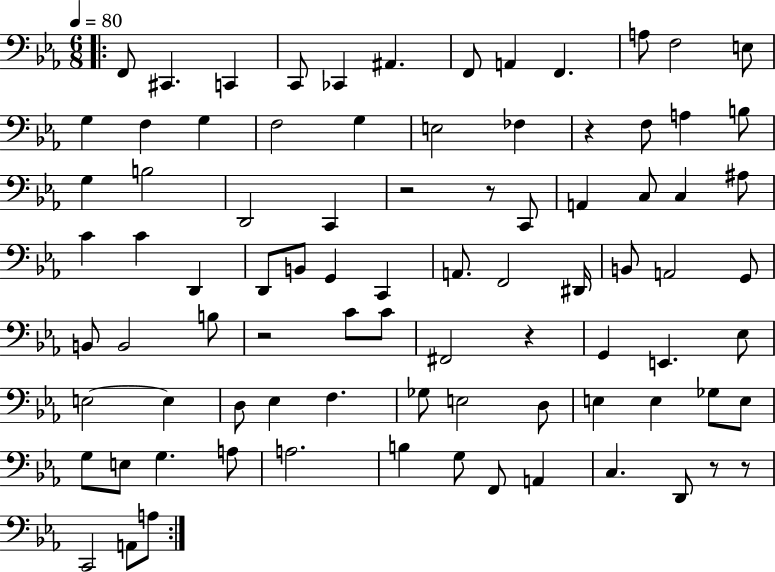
F2/e C#2/q. C2/q C2/e Cb2/q A#2/q. F2/e A2/q F2/q. A3/e F3/h E3/e G3/q F3/q G3/q F3/h G3/q E3/h Fb3/q R/q F3/e A3/q B3/e G3/q B3/h D2/h C2/q R/h R/e C2/e A2/q C3/e C3/q A#3/e C4/q C4/q D2/q D2/e B2/e G2/q C2/q A2/e. F2/h D#2/s B2/e A2/h G2/e B2/e B2/h B3/e R/h C4/e C4/e F#2/h R/q G2/q E2/q. Eb3/e E3/h E3/q D3/e Eb3/q F3/q. Gb3/e E3/h D3/e E3/q E3/q Gb3/e E3/e G3/e E3/e G3/q. A3/e A3/h. B3/q G3/e F2/e A2/q C3/q. D2/e R/e R/e C2/h A2/e A3/e